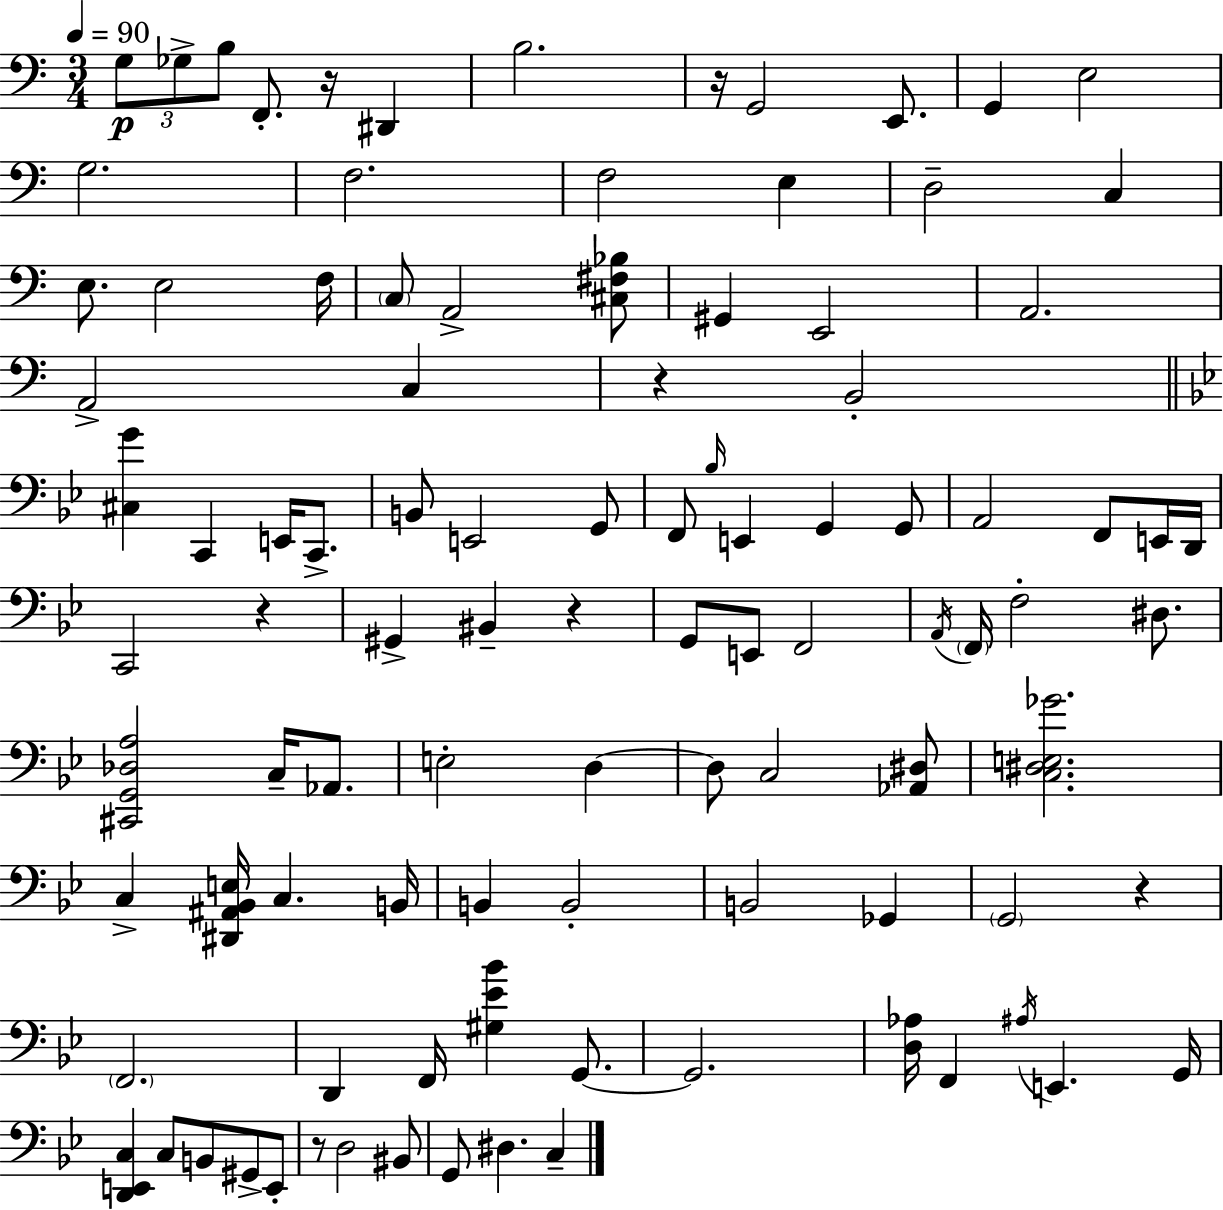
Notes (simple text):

3(G3/e Gb3/e B3/e) F2/e. R/s D#2/q B3/h. R/s G2/h E2/e. G2/q E3/h G3/h. F3/h. F3/h E3/q D3/h C3/q E3/e. E3/h F3/s C3/e A2/h [C#3,F#3,Bb3]/e G#2/q E2/h A2/h. A2/h C3/q R/q B2/h [C#3,G4]/q C2/q E2/s C2/e. B2/e E2/h G2/e F2/e {Bb3/s} E2/q G2/q G2/e A2/h F2/e E2/s D2/s C2/h R/q G#2/q B#2/q R/q G2/e E2/e F2/h {A2/s} F2/s F3/h D#3/e. [C#2,G2,Db3,A3]/h C3/s Ab2/e. E3/h D3/q D3/e C3/h [Ab2,D#3]/e [C3,D#3,E3,Gb4]/h. C3/q [D#2,A#2,Bb2,E3]/s C3/q. B2/s B2/q B2/h B2/h Gb2/q G2/h R/q F2/h. D2/q F2/s [G#3,Eb4,Bb4]/q G2/e. G2/h. [D3,Ab3]/s F2/q {A#3/s} E2/q. G2/s [D2,E2,C3]/q C3/e B2/e G#2/e E2/e R/e D3/h B#2/e G2/e D#3/q. C3/q